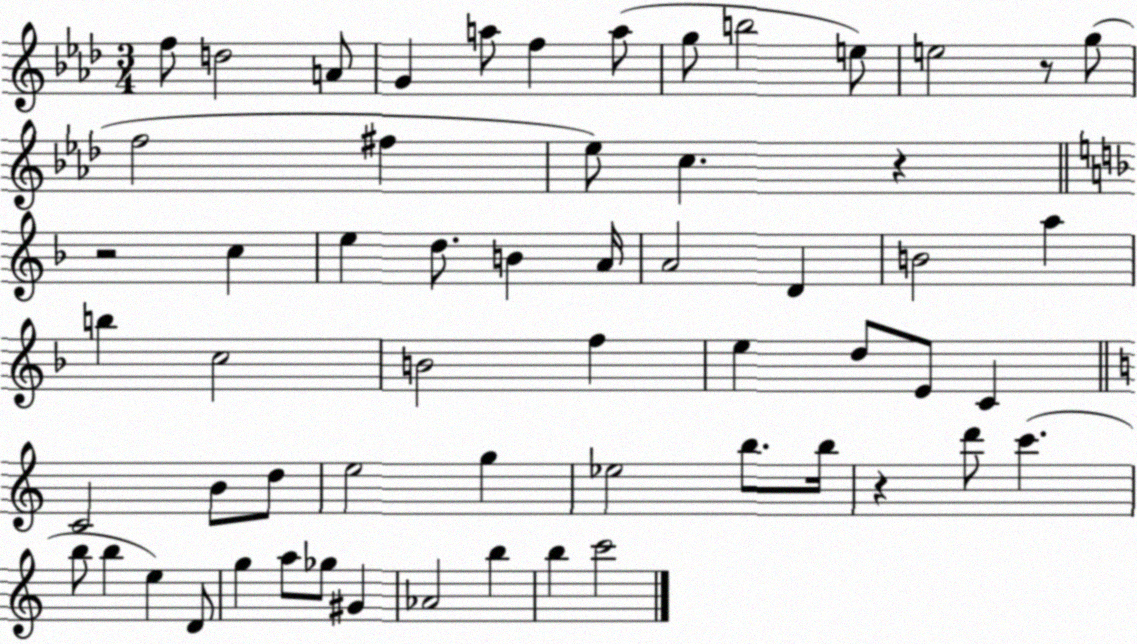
X:1
T:
M:3/4
L:1/8
K:Ab
f =d4 =A | G2 =a f2 (=a | g =b4 =e) | =e4 z (g |
f4 ^f2 | e) c3 z2 ||
K:Dm
z4 c2 | e2 d3/2 =B2 A/2 | A4 D2 | =B4 a2 |
=b2 c4 | =B4 f2 | e2 d E C2 ||
K:C
C4 B d | e4 g2 | _e4 b3/2 b/2 | z2 d' (c'3 |
b b2 e2) D | g2 a _g ^G2 | _A4 b2 | b2 c'4 |]